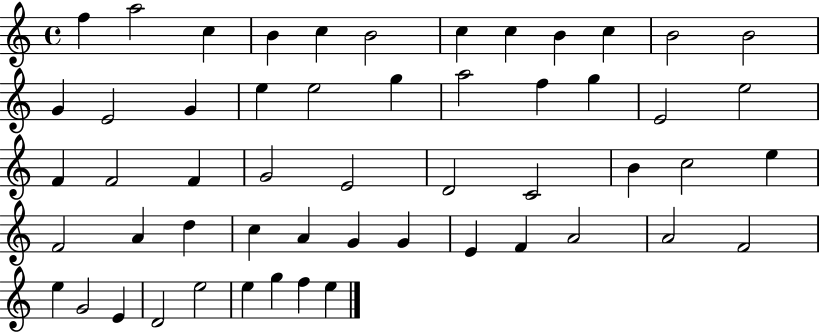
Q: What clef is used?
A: treble